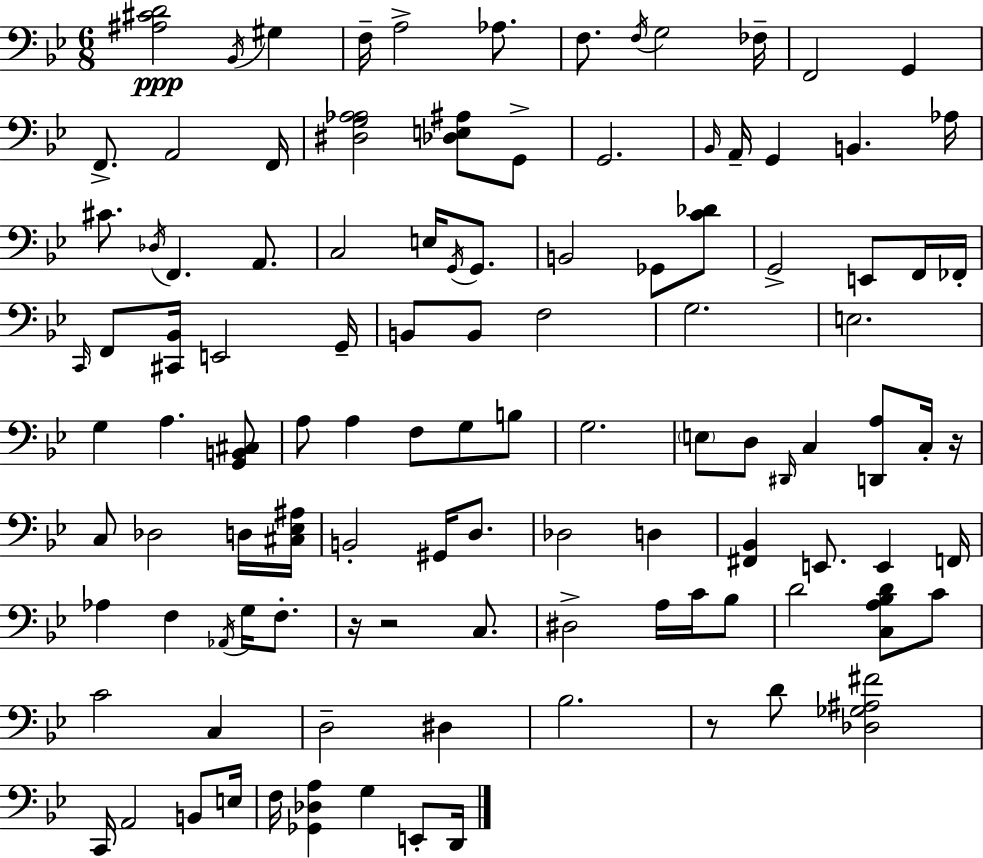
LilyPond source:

{
  \clef bass
  \numericTimeSignature
  \time 6/8
  \key g \minor
  <ais cis' d'>2\ppp \acciaccatura { bes,16 } gis4 | f16-- a2-> aes8. | f8. \acciaccatura { f16 } g2 fes16-- | f,2 g,4 | \break f,8.-> a,2 f,16 | <dis g aes aes>2 <des e ais>8 g,8-> | g,2. | \grace { bes,16 } a,16-- g,4 b,4. aes16 | \break cis'8. \acciaccatura { des16 } f,4. a,8. | c2 e16 \acciaccatura { g,16 } g,8. | b,2 ges,8 <c' des'>8 | g,2-> e,8 f,16 fes,16-. | \break \grace { c,16 } f,8 <cis, bes,>16 e,2 g,16-- | b,8 b,8 f2 | g2. | e2. | \break g4 a4. <g, b, cis>8 | a8 a4 f8 g8 b8 | g2. | \parenthesize e8 d8 \grace { dis,16 } c4 <d, a>8 c16-. r16 | \break c8 des2 d16 <cis ees ais>16 | b,2-. gis,16 d8. | des2 d4 | <fis, bes,>4 e,8. e,4 f,16 | \break aes4 f4 \acciaccatura { aes,16 } g16 f8.-. | r16 r2 c8. | dis2-> a16 c'16 bes8 | d'2 <c a bes d'>8 c'8 | \break c'2 c4 | d2-- dis4 | bes2. | r8 d'8 <des ges ais fis'>2 | \break c,16 a,2 b,8 e16 | f16 <ges, des a>4 g4 e,8-. d,16 | \bar "|."
}